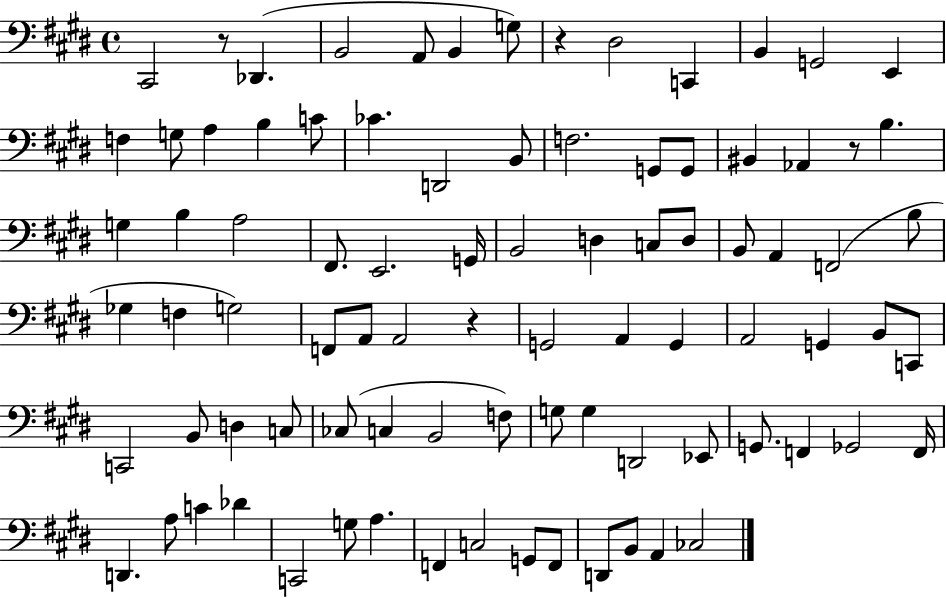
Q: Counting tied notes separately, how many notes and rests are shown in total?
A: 87